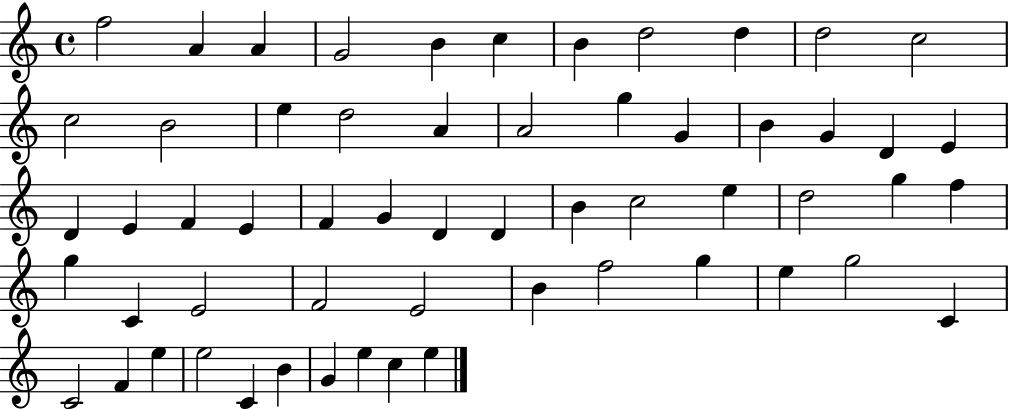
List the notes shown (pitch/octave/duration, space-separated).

F5/h A4/q A4/q G4/h B4/q C5/q B4/q D5/h D5/q D5/h C5/h C5/h B4/h E5/q D5/h A4/q A4/h G5/q G4/q B4/q G4/q D4/q E4/q D4/q E4/q F4/q E4/q F4/q G4/q D4/q D4/q B4/q C5/h E5/q D5/h G5/q F5/q G5/q C4/q E4/h F4/h E4/h B4/q F5/h G5/q E5/q G5/h C4/q C4/h F4/q E5/q E5/h C4/q B4/q G4/q E5/q C5/q E5/q